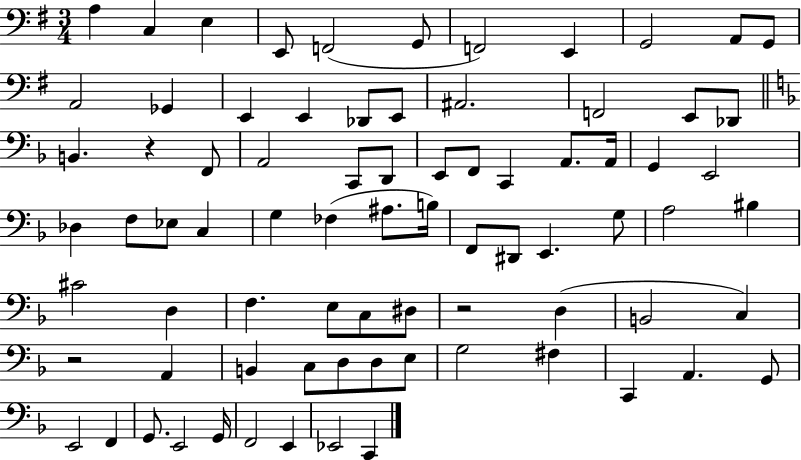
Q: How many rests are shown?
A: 3